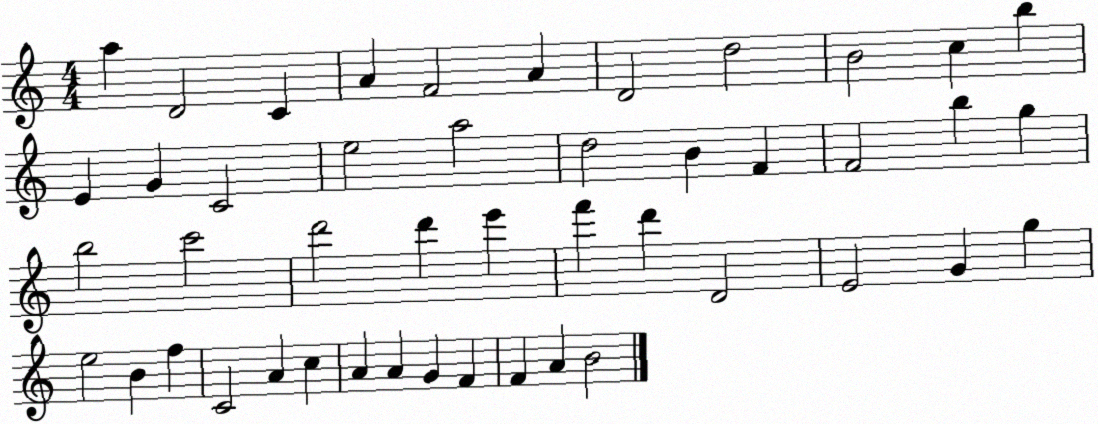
X:1
T:
M:4/4
L:1/8
K:C
a2 D4 C2 | A2 F4 A2 | D4 d4 | B4 c2 b2 |
E2 G2 C4 | e4 a4 | d4 B2 F2 | F4 b2 g2 |
b4 c'4 | d'4 d'2 e'2 | f'2 d'2 D4 | E4 G2 g2 |
e4 B2 f2 | C4 A2 c2 | A2 A2 G2 F2 | F2 A2 B4 |]